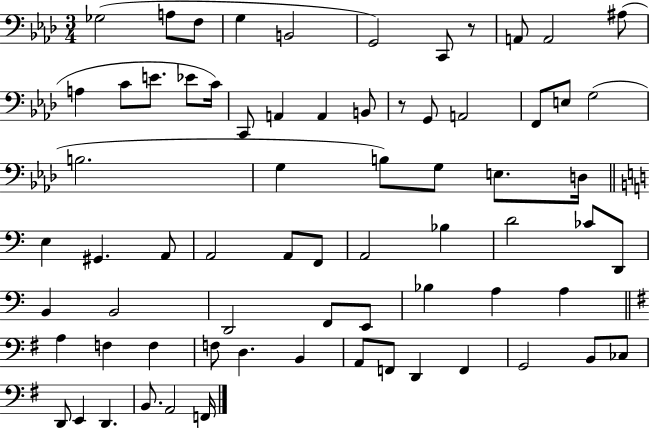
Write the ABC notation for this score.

X:1
T:
M:3/4
L:1/8
K:Ab clef=bass
(_G,4 =A, F, | G,2 =B,,4 | G,,4) C,, z | =A,, =A,,4 (^A, |
=A,2 C =E3/2 _E C/2) | C,, =A,,2 =A,,2 =B,, | z G,, =A,,4 | F,, =E, (G,4 |
=B,6 | G,2 =B,) G, =E,3/2 =D,/2 ||
K:Am clef=bass
E,2 ^G,,3 A,, | A,,4 A,, F,, | A,,4 _B,2 | D4 _C D,, |
B,,2 B,,4 | D,,4 F,, E,, | _B,2 A,2 A,2 ||
K:G clef=bass
A,2 =F,2 =F,2 | =F, D,3 B,,2 | A,, =F,, D,,2 =F,,2 | G,,4 B,, _C, |
D,, E,,2 D,,3 | B,,3/2 A,,4 =F,,/2 |]